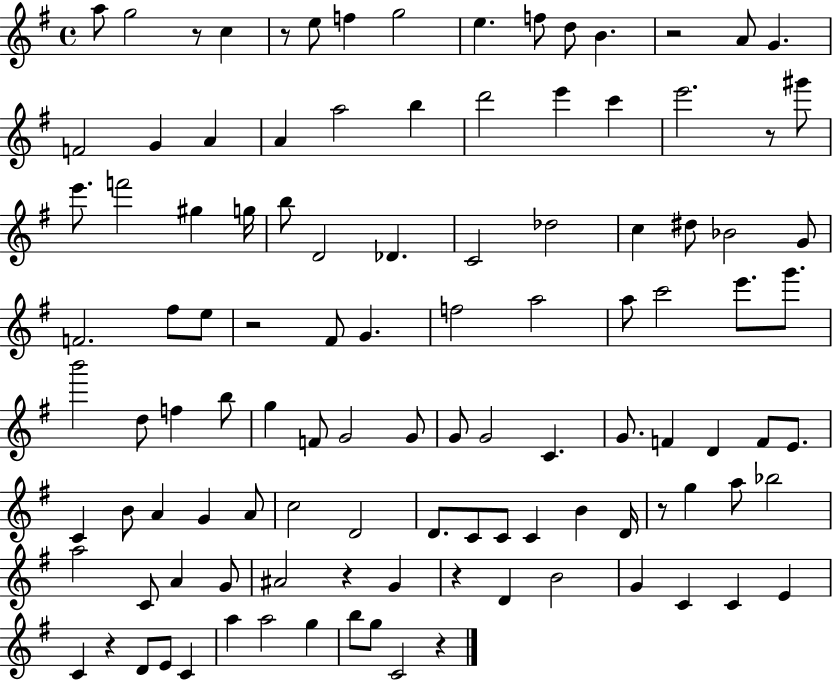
{
  \clef treble
  \time 4/4
  \defaultTimeSignature
  \key g \major
  a''8 g''2 r8 c''4 | r8 e''8 f''4 g''2 | e''4. f''8 d''8 b'4. | r2 a'8 g'4. | \break f'2 g'4 a'4 | a'4 a''2 b''4 | d'''2 e'''4 c'''4 | e'''2. r8 gis'''8 | \break e'''8. f'''2 gis''4 g''16 | b''8 d'2 des'4. | c'2 des''2 | c''4 dis''8 bes'2 g'8 | \break f'2. fis''8 e''8 | r2 fis'8 g'4. | f''2 a''2 | a''8 c'''2 e'''8. g'''8. | \break b'''2 d''8 f''4 b''8 | g''4 f'8 g'2 g'8 | g'8 g'2 c'4. | g'8. f'4 d'4 f'8 e'8. | \break c'4 b'8 a'4 g'4 a'8 | c''2 d'2 | d'8. c'8 c'8 c'4 b'4 d'16 | r8 g''4 a''8 bes''2 | \break a''2 c'8 a'4 g'8 | ais'2 r4 g'4 | r4 d'4 b'2 | g'4 c'4 c'4 e'4 | \break c'4 r4 d'8 e'8 c'4 | a''4 a''2 g''4 | b''8 g''8 c'2 r4 | \bar "|."
}